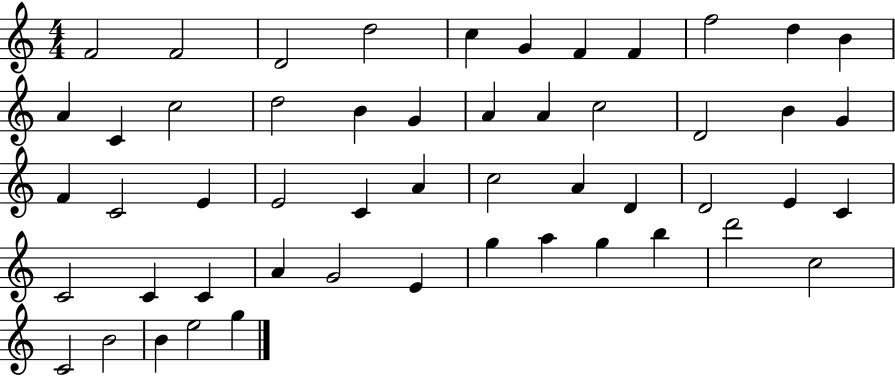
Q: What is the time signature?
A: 4/4